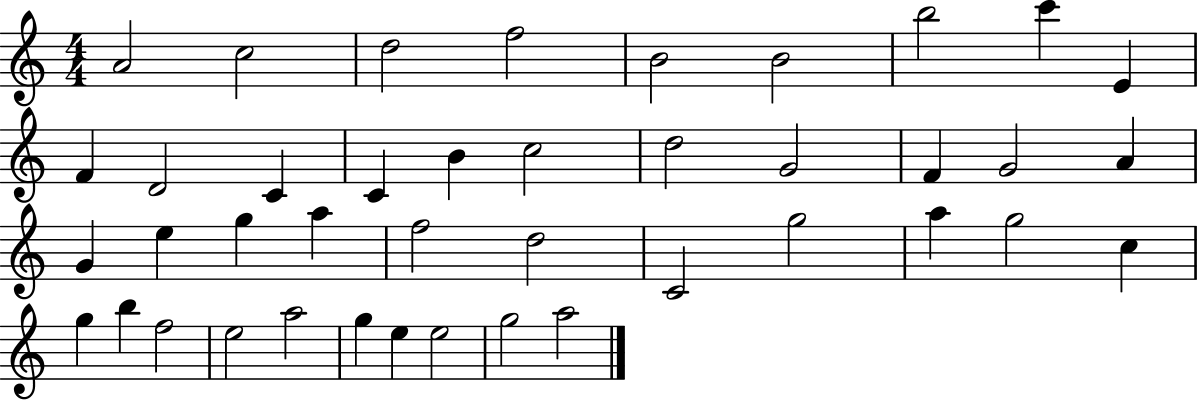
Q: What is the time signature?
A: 4/4